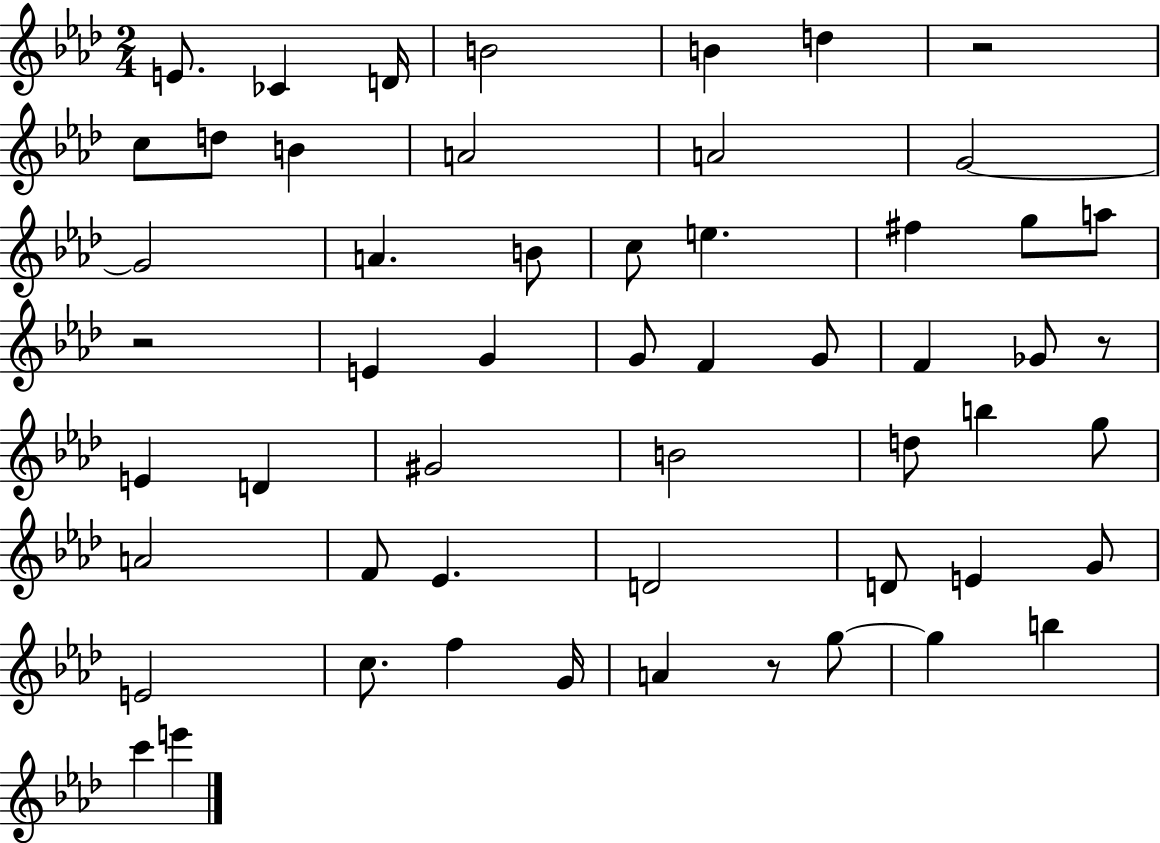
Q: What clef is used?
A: treble